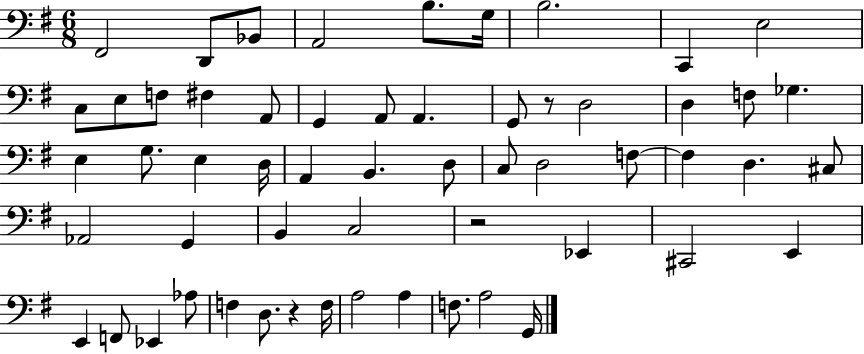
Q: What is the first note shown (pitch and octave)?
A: F#2